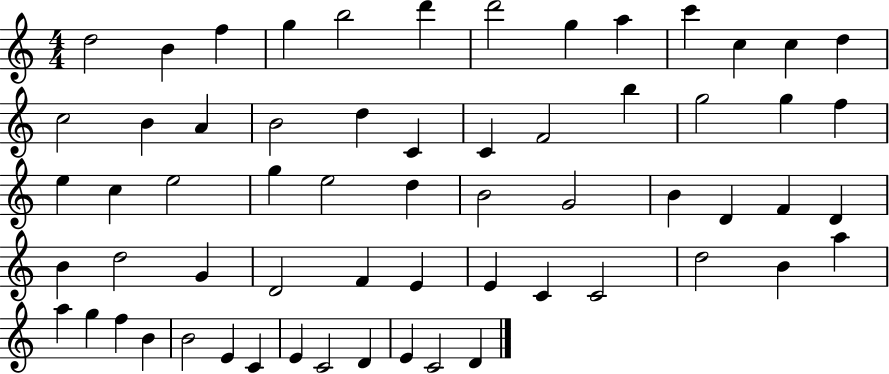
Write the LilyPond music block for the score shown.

{
  \clef treble
  \numericTimeSignature
  \time 4/4
  \key c \major
  d''2 b'4 f''4 | g''4 b''2 d'''4 | d'''2 g''4 a''4 | c'''4 c''4 c''4 d''4 | \break c''2 b'4 a'4 | b'2 d''4 c'4 | c'4 f'2 b''4 | g''2 g''4 f''4 | \break e''4 c''4 e''2 | g''4 e''2 d''4 | b'2 g'2 | b'4 d'4 f'4 d'4 | \break b'4 d''2 g'4 | d'2 f'4 e'4 | e'4 c'4 c'2 | d''2 b'4 a''4 | \break a''4 g''4 f''4 b'4 | b'2 e'4 c'4 | e'4 c'2 d'4 | e'4 c'2 d'4 | \break \bar "|."
}